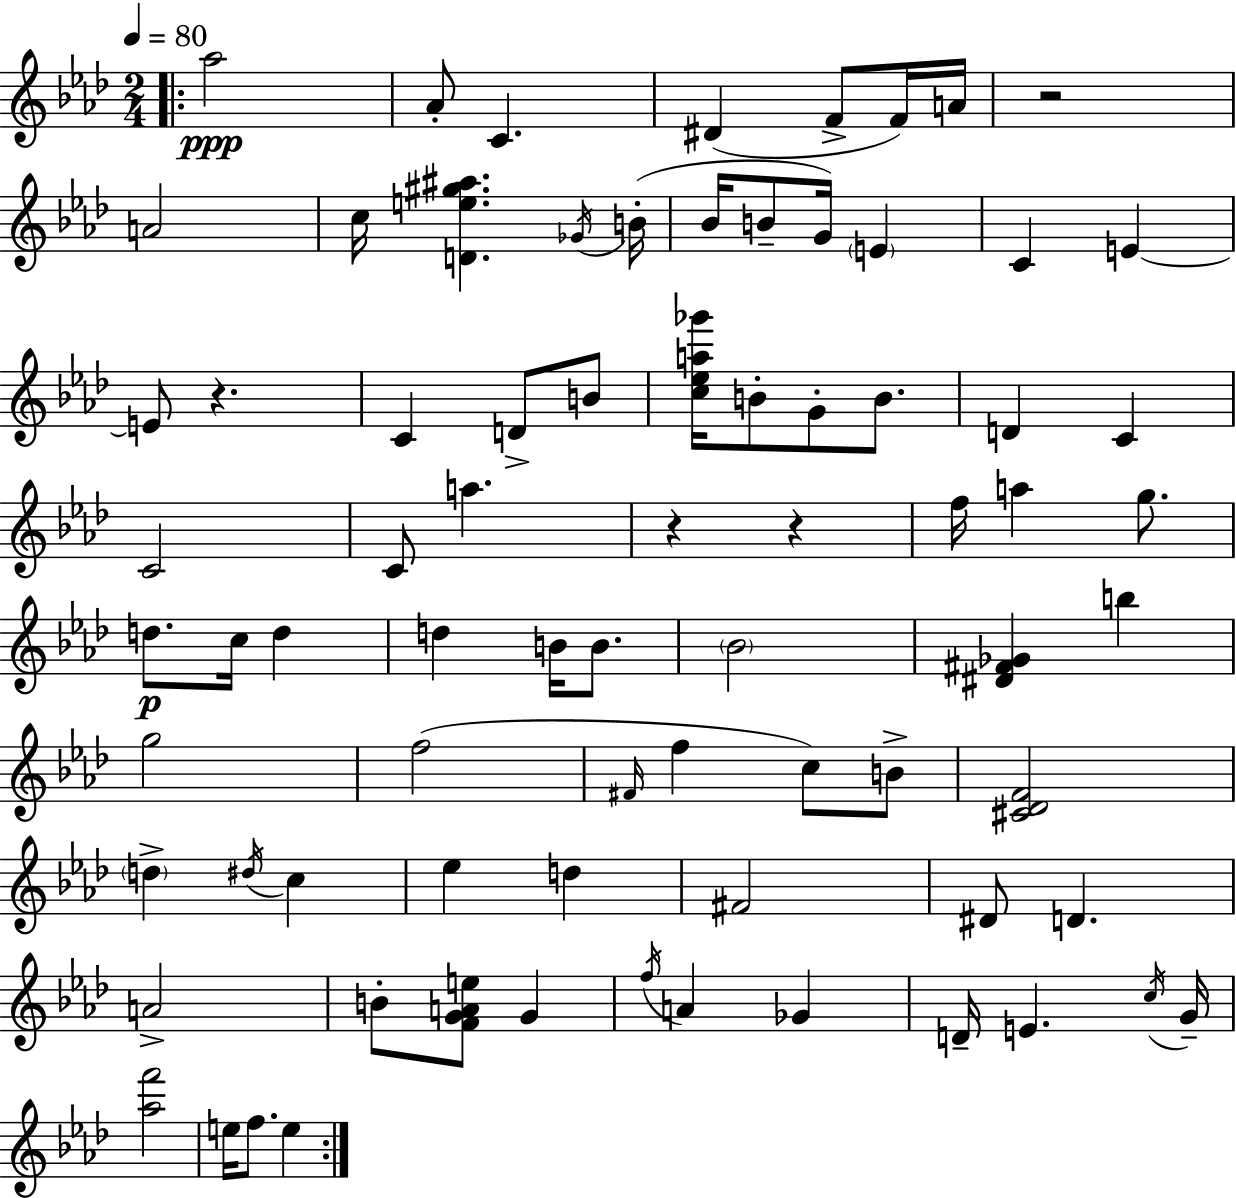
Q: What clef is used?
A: treble